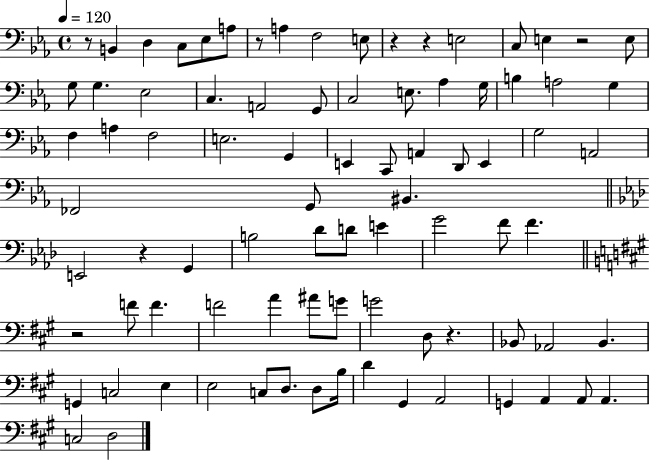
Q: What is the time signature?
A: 4/4